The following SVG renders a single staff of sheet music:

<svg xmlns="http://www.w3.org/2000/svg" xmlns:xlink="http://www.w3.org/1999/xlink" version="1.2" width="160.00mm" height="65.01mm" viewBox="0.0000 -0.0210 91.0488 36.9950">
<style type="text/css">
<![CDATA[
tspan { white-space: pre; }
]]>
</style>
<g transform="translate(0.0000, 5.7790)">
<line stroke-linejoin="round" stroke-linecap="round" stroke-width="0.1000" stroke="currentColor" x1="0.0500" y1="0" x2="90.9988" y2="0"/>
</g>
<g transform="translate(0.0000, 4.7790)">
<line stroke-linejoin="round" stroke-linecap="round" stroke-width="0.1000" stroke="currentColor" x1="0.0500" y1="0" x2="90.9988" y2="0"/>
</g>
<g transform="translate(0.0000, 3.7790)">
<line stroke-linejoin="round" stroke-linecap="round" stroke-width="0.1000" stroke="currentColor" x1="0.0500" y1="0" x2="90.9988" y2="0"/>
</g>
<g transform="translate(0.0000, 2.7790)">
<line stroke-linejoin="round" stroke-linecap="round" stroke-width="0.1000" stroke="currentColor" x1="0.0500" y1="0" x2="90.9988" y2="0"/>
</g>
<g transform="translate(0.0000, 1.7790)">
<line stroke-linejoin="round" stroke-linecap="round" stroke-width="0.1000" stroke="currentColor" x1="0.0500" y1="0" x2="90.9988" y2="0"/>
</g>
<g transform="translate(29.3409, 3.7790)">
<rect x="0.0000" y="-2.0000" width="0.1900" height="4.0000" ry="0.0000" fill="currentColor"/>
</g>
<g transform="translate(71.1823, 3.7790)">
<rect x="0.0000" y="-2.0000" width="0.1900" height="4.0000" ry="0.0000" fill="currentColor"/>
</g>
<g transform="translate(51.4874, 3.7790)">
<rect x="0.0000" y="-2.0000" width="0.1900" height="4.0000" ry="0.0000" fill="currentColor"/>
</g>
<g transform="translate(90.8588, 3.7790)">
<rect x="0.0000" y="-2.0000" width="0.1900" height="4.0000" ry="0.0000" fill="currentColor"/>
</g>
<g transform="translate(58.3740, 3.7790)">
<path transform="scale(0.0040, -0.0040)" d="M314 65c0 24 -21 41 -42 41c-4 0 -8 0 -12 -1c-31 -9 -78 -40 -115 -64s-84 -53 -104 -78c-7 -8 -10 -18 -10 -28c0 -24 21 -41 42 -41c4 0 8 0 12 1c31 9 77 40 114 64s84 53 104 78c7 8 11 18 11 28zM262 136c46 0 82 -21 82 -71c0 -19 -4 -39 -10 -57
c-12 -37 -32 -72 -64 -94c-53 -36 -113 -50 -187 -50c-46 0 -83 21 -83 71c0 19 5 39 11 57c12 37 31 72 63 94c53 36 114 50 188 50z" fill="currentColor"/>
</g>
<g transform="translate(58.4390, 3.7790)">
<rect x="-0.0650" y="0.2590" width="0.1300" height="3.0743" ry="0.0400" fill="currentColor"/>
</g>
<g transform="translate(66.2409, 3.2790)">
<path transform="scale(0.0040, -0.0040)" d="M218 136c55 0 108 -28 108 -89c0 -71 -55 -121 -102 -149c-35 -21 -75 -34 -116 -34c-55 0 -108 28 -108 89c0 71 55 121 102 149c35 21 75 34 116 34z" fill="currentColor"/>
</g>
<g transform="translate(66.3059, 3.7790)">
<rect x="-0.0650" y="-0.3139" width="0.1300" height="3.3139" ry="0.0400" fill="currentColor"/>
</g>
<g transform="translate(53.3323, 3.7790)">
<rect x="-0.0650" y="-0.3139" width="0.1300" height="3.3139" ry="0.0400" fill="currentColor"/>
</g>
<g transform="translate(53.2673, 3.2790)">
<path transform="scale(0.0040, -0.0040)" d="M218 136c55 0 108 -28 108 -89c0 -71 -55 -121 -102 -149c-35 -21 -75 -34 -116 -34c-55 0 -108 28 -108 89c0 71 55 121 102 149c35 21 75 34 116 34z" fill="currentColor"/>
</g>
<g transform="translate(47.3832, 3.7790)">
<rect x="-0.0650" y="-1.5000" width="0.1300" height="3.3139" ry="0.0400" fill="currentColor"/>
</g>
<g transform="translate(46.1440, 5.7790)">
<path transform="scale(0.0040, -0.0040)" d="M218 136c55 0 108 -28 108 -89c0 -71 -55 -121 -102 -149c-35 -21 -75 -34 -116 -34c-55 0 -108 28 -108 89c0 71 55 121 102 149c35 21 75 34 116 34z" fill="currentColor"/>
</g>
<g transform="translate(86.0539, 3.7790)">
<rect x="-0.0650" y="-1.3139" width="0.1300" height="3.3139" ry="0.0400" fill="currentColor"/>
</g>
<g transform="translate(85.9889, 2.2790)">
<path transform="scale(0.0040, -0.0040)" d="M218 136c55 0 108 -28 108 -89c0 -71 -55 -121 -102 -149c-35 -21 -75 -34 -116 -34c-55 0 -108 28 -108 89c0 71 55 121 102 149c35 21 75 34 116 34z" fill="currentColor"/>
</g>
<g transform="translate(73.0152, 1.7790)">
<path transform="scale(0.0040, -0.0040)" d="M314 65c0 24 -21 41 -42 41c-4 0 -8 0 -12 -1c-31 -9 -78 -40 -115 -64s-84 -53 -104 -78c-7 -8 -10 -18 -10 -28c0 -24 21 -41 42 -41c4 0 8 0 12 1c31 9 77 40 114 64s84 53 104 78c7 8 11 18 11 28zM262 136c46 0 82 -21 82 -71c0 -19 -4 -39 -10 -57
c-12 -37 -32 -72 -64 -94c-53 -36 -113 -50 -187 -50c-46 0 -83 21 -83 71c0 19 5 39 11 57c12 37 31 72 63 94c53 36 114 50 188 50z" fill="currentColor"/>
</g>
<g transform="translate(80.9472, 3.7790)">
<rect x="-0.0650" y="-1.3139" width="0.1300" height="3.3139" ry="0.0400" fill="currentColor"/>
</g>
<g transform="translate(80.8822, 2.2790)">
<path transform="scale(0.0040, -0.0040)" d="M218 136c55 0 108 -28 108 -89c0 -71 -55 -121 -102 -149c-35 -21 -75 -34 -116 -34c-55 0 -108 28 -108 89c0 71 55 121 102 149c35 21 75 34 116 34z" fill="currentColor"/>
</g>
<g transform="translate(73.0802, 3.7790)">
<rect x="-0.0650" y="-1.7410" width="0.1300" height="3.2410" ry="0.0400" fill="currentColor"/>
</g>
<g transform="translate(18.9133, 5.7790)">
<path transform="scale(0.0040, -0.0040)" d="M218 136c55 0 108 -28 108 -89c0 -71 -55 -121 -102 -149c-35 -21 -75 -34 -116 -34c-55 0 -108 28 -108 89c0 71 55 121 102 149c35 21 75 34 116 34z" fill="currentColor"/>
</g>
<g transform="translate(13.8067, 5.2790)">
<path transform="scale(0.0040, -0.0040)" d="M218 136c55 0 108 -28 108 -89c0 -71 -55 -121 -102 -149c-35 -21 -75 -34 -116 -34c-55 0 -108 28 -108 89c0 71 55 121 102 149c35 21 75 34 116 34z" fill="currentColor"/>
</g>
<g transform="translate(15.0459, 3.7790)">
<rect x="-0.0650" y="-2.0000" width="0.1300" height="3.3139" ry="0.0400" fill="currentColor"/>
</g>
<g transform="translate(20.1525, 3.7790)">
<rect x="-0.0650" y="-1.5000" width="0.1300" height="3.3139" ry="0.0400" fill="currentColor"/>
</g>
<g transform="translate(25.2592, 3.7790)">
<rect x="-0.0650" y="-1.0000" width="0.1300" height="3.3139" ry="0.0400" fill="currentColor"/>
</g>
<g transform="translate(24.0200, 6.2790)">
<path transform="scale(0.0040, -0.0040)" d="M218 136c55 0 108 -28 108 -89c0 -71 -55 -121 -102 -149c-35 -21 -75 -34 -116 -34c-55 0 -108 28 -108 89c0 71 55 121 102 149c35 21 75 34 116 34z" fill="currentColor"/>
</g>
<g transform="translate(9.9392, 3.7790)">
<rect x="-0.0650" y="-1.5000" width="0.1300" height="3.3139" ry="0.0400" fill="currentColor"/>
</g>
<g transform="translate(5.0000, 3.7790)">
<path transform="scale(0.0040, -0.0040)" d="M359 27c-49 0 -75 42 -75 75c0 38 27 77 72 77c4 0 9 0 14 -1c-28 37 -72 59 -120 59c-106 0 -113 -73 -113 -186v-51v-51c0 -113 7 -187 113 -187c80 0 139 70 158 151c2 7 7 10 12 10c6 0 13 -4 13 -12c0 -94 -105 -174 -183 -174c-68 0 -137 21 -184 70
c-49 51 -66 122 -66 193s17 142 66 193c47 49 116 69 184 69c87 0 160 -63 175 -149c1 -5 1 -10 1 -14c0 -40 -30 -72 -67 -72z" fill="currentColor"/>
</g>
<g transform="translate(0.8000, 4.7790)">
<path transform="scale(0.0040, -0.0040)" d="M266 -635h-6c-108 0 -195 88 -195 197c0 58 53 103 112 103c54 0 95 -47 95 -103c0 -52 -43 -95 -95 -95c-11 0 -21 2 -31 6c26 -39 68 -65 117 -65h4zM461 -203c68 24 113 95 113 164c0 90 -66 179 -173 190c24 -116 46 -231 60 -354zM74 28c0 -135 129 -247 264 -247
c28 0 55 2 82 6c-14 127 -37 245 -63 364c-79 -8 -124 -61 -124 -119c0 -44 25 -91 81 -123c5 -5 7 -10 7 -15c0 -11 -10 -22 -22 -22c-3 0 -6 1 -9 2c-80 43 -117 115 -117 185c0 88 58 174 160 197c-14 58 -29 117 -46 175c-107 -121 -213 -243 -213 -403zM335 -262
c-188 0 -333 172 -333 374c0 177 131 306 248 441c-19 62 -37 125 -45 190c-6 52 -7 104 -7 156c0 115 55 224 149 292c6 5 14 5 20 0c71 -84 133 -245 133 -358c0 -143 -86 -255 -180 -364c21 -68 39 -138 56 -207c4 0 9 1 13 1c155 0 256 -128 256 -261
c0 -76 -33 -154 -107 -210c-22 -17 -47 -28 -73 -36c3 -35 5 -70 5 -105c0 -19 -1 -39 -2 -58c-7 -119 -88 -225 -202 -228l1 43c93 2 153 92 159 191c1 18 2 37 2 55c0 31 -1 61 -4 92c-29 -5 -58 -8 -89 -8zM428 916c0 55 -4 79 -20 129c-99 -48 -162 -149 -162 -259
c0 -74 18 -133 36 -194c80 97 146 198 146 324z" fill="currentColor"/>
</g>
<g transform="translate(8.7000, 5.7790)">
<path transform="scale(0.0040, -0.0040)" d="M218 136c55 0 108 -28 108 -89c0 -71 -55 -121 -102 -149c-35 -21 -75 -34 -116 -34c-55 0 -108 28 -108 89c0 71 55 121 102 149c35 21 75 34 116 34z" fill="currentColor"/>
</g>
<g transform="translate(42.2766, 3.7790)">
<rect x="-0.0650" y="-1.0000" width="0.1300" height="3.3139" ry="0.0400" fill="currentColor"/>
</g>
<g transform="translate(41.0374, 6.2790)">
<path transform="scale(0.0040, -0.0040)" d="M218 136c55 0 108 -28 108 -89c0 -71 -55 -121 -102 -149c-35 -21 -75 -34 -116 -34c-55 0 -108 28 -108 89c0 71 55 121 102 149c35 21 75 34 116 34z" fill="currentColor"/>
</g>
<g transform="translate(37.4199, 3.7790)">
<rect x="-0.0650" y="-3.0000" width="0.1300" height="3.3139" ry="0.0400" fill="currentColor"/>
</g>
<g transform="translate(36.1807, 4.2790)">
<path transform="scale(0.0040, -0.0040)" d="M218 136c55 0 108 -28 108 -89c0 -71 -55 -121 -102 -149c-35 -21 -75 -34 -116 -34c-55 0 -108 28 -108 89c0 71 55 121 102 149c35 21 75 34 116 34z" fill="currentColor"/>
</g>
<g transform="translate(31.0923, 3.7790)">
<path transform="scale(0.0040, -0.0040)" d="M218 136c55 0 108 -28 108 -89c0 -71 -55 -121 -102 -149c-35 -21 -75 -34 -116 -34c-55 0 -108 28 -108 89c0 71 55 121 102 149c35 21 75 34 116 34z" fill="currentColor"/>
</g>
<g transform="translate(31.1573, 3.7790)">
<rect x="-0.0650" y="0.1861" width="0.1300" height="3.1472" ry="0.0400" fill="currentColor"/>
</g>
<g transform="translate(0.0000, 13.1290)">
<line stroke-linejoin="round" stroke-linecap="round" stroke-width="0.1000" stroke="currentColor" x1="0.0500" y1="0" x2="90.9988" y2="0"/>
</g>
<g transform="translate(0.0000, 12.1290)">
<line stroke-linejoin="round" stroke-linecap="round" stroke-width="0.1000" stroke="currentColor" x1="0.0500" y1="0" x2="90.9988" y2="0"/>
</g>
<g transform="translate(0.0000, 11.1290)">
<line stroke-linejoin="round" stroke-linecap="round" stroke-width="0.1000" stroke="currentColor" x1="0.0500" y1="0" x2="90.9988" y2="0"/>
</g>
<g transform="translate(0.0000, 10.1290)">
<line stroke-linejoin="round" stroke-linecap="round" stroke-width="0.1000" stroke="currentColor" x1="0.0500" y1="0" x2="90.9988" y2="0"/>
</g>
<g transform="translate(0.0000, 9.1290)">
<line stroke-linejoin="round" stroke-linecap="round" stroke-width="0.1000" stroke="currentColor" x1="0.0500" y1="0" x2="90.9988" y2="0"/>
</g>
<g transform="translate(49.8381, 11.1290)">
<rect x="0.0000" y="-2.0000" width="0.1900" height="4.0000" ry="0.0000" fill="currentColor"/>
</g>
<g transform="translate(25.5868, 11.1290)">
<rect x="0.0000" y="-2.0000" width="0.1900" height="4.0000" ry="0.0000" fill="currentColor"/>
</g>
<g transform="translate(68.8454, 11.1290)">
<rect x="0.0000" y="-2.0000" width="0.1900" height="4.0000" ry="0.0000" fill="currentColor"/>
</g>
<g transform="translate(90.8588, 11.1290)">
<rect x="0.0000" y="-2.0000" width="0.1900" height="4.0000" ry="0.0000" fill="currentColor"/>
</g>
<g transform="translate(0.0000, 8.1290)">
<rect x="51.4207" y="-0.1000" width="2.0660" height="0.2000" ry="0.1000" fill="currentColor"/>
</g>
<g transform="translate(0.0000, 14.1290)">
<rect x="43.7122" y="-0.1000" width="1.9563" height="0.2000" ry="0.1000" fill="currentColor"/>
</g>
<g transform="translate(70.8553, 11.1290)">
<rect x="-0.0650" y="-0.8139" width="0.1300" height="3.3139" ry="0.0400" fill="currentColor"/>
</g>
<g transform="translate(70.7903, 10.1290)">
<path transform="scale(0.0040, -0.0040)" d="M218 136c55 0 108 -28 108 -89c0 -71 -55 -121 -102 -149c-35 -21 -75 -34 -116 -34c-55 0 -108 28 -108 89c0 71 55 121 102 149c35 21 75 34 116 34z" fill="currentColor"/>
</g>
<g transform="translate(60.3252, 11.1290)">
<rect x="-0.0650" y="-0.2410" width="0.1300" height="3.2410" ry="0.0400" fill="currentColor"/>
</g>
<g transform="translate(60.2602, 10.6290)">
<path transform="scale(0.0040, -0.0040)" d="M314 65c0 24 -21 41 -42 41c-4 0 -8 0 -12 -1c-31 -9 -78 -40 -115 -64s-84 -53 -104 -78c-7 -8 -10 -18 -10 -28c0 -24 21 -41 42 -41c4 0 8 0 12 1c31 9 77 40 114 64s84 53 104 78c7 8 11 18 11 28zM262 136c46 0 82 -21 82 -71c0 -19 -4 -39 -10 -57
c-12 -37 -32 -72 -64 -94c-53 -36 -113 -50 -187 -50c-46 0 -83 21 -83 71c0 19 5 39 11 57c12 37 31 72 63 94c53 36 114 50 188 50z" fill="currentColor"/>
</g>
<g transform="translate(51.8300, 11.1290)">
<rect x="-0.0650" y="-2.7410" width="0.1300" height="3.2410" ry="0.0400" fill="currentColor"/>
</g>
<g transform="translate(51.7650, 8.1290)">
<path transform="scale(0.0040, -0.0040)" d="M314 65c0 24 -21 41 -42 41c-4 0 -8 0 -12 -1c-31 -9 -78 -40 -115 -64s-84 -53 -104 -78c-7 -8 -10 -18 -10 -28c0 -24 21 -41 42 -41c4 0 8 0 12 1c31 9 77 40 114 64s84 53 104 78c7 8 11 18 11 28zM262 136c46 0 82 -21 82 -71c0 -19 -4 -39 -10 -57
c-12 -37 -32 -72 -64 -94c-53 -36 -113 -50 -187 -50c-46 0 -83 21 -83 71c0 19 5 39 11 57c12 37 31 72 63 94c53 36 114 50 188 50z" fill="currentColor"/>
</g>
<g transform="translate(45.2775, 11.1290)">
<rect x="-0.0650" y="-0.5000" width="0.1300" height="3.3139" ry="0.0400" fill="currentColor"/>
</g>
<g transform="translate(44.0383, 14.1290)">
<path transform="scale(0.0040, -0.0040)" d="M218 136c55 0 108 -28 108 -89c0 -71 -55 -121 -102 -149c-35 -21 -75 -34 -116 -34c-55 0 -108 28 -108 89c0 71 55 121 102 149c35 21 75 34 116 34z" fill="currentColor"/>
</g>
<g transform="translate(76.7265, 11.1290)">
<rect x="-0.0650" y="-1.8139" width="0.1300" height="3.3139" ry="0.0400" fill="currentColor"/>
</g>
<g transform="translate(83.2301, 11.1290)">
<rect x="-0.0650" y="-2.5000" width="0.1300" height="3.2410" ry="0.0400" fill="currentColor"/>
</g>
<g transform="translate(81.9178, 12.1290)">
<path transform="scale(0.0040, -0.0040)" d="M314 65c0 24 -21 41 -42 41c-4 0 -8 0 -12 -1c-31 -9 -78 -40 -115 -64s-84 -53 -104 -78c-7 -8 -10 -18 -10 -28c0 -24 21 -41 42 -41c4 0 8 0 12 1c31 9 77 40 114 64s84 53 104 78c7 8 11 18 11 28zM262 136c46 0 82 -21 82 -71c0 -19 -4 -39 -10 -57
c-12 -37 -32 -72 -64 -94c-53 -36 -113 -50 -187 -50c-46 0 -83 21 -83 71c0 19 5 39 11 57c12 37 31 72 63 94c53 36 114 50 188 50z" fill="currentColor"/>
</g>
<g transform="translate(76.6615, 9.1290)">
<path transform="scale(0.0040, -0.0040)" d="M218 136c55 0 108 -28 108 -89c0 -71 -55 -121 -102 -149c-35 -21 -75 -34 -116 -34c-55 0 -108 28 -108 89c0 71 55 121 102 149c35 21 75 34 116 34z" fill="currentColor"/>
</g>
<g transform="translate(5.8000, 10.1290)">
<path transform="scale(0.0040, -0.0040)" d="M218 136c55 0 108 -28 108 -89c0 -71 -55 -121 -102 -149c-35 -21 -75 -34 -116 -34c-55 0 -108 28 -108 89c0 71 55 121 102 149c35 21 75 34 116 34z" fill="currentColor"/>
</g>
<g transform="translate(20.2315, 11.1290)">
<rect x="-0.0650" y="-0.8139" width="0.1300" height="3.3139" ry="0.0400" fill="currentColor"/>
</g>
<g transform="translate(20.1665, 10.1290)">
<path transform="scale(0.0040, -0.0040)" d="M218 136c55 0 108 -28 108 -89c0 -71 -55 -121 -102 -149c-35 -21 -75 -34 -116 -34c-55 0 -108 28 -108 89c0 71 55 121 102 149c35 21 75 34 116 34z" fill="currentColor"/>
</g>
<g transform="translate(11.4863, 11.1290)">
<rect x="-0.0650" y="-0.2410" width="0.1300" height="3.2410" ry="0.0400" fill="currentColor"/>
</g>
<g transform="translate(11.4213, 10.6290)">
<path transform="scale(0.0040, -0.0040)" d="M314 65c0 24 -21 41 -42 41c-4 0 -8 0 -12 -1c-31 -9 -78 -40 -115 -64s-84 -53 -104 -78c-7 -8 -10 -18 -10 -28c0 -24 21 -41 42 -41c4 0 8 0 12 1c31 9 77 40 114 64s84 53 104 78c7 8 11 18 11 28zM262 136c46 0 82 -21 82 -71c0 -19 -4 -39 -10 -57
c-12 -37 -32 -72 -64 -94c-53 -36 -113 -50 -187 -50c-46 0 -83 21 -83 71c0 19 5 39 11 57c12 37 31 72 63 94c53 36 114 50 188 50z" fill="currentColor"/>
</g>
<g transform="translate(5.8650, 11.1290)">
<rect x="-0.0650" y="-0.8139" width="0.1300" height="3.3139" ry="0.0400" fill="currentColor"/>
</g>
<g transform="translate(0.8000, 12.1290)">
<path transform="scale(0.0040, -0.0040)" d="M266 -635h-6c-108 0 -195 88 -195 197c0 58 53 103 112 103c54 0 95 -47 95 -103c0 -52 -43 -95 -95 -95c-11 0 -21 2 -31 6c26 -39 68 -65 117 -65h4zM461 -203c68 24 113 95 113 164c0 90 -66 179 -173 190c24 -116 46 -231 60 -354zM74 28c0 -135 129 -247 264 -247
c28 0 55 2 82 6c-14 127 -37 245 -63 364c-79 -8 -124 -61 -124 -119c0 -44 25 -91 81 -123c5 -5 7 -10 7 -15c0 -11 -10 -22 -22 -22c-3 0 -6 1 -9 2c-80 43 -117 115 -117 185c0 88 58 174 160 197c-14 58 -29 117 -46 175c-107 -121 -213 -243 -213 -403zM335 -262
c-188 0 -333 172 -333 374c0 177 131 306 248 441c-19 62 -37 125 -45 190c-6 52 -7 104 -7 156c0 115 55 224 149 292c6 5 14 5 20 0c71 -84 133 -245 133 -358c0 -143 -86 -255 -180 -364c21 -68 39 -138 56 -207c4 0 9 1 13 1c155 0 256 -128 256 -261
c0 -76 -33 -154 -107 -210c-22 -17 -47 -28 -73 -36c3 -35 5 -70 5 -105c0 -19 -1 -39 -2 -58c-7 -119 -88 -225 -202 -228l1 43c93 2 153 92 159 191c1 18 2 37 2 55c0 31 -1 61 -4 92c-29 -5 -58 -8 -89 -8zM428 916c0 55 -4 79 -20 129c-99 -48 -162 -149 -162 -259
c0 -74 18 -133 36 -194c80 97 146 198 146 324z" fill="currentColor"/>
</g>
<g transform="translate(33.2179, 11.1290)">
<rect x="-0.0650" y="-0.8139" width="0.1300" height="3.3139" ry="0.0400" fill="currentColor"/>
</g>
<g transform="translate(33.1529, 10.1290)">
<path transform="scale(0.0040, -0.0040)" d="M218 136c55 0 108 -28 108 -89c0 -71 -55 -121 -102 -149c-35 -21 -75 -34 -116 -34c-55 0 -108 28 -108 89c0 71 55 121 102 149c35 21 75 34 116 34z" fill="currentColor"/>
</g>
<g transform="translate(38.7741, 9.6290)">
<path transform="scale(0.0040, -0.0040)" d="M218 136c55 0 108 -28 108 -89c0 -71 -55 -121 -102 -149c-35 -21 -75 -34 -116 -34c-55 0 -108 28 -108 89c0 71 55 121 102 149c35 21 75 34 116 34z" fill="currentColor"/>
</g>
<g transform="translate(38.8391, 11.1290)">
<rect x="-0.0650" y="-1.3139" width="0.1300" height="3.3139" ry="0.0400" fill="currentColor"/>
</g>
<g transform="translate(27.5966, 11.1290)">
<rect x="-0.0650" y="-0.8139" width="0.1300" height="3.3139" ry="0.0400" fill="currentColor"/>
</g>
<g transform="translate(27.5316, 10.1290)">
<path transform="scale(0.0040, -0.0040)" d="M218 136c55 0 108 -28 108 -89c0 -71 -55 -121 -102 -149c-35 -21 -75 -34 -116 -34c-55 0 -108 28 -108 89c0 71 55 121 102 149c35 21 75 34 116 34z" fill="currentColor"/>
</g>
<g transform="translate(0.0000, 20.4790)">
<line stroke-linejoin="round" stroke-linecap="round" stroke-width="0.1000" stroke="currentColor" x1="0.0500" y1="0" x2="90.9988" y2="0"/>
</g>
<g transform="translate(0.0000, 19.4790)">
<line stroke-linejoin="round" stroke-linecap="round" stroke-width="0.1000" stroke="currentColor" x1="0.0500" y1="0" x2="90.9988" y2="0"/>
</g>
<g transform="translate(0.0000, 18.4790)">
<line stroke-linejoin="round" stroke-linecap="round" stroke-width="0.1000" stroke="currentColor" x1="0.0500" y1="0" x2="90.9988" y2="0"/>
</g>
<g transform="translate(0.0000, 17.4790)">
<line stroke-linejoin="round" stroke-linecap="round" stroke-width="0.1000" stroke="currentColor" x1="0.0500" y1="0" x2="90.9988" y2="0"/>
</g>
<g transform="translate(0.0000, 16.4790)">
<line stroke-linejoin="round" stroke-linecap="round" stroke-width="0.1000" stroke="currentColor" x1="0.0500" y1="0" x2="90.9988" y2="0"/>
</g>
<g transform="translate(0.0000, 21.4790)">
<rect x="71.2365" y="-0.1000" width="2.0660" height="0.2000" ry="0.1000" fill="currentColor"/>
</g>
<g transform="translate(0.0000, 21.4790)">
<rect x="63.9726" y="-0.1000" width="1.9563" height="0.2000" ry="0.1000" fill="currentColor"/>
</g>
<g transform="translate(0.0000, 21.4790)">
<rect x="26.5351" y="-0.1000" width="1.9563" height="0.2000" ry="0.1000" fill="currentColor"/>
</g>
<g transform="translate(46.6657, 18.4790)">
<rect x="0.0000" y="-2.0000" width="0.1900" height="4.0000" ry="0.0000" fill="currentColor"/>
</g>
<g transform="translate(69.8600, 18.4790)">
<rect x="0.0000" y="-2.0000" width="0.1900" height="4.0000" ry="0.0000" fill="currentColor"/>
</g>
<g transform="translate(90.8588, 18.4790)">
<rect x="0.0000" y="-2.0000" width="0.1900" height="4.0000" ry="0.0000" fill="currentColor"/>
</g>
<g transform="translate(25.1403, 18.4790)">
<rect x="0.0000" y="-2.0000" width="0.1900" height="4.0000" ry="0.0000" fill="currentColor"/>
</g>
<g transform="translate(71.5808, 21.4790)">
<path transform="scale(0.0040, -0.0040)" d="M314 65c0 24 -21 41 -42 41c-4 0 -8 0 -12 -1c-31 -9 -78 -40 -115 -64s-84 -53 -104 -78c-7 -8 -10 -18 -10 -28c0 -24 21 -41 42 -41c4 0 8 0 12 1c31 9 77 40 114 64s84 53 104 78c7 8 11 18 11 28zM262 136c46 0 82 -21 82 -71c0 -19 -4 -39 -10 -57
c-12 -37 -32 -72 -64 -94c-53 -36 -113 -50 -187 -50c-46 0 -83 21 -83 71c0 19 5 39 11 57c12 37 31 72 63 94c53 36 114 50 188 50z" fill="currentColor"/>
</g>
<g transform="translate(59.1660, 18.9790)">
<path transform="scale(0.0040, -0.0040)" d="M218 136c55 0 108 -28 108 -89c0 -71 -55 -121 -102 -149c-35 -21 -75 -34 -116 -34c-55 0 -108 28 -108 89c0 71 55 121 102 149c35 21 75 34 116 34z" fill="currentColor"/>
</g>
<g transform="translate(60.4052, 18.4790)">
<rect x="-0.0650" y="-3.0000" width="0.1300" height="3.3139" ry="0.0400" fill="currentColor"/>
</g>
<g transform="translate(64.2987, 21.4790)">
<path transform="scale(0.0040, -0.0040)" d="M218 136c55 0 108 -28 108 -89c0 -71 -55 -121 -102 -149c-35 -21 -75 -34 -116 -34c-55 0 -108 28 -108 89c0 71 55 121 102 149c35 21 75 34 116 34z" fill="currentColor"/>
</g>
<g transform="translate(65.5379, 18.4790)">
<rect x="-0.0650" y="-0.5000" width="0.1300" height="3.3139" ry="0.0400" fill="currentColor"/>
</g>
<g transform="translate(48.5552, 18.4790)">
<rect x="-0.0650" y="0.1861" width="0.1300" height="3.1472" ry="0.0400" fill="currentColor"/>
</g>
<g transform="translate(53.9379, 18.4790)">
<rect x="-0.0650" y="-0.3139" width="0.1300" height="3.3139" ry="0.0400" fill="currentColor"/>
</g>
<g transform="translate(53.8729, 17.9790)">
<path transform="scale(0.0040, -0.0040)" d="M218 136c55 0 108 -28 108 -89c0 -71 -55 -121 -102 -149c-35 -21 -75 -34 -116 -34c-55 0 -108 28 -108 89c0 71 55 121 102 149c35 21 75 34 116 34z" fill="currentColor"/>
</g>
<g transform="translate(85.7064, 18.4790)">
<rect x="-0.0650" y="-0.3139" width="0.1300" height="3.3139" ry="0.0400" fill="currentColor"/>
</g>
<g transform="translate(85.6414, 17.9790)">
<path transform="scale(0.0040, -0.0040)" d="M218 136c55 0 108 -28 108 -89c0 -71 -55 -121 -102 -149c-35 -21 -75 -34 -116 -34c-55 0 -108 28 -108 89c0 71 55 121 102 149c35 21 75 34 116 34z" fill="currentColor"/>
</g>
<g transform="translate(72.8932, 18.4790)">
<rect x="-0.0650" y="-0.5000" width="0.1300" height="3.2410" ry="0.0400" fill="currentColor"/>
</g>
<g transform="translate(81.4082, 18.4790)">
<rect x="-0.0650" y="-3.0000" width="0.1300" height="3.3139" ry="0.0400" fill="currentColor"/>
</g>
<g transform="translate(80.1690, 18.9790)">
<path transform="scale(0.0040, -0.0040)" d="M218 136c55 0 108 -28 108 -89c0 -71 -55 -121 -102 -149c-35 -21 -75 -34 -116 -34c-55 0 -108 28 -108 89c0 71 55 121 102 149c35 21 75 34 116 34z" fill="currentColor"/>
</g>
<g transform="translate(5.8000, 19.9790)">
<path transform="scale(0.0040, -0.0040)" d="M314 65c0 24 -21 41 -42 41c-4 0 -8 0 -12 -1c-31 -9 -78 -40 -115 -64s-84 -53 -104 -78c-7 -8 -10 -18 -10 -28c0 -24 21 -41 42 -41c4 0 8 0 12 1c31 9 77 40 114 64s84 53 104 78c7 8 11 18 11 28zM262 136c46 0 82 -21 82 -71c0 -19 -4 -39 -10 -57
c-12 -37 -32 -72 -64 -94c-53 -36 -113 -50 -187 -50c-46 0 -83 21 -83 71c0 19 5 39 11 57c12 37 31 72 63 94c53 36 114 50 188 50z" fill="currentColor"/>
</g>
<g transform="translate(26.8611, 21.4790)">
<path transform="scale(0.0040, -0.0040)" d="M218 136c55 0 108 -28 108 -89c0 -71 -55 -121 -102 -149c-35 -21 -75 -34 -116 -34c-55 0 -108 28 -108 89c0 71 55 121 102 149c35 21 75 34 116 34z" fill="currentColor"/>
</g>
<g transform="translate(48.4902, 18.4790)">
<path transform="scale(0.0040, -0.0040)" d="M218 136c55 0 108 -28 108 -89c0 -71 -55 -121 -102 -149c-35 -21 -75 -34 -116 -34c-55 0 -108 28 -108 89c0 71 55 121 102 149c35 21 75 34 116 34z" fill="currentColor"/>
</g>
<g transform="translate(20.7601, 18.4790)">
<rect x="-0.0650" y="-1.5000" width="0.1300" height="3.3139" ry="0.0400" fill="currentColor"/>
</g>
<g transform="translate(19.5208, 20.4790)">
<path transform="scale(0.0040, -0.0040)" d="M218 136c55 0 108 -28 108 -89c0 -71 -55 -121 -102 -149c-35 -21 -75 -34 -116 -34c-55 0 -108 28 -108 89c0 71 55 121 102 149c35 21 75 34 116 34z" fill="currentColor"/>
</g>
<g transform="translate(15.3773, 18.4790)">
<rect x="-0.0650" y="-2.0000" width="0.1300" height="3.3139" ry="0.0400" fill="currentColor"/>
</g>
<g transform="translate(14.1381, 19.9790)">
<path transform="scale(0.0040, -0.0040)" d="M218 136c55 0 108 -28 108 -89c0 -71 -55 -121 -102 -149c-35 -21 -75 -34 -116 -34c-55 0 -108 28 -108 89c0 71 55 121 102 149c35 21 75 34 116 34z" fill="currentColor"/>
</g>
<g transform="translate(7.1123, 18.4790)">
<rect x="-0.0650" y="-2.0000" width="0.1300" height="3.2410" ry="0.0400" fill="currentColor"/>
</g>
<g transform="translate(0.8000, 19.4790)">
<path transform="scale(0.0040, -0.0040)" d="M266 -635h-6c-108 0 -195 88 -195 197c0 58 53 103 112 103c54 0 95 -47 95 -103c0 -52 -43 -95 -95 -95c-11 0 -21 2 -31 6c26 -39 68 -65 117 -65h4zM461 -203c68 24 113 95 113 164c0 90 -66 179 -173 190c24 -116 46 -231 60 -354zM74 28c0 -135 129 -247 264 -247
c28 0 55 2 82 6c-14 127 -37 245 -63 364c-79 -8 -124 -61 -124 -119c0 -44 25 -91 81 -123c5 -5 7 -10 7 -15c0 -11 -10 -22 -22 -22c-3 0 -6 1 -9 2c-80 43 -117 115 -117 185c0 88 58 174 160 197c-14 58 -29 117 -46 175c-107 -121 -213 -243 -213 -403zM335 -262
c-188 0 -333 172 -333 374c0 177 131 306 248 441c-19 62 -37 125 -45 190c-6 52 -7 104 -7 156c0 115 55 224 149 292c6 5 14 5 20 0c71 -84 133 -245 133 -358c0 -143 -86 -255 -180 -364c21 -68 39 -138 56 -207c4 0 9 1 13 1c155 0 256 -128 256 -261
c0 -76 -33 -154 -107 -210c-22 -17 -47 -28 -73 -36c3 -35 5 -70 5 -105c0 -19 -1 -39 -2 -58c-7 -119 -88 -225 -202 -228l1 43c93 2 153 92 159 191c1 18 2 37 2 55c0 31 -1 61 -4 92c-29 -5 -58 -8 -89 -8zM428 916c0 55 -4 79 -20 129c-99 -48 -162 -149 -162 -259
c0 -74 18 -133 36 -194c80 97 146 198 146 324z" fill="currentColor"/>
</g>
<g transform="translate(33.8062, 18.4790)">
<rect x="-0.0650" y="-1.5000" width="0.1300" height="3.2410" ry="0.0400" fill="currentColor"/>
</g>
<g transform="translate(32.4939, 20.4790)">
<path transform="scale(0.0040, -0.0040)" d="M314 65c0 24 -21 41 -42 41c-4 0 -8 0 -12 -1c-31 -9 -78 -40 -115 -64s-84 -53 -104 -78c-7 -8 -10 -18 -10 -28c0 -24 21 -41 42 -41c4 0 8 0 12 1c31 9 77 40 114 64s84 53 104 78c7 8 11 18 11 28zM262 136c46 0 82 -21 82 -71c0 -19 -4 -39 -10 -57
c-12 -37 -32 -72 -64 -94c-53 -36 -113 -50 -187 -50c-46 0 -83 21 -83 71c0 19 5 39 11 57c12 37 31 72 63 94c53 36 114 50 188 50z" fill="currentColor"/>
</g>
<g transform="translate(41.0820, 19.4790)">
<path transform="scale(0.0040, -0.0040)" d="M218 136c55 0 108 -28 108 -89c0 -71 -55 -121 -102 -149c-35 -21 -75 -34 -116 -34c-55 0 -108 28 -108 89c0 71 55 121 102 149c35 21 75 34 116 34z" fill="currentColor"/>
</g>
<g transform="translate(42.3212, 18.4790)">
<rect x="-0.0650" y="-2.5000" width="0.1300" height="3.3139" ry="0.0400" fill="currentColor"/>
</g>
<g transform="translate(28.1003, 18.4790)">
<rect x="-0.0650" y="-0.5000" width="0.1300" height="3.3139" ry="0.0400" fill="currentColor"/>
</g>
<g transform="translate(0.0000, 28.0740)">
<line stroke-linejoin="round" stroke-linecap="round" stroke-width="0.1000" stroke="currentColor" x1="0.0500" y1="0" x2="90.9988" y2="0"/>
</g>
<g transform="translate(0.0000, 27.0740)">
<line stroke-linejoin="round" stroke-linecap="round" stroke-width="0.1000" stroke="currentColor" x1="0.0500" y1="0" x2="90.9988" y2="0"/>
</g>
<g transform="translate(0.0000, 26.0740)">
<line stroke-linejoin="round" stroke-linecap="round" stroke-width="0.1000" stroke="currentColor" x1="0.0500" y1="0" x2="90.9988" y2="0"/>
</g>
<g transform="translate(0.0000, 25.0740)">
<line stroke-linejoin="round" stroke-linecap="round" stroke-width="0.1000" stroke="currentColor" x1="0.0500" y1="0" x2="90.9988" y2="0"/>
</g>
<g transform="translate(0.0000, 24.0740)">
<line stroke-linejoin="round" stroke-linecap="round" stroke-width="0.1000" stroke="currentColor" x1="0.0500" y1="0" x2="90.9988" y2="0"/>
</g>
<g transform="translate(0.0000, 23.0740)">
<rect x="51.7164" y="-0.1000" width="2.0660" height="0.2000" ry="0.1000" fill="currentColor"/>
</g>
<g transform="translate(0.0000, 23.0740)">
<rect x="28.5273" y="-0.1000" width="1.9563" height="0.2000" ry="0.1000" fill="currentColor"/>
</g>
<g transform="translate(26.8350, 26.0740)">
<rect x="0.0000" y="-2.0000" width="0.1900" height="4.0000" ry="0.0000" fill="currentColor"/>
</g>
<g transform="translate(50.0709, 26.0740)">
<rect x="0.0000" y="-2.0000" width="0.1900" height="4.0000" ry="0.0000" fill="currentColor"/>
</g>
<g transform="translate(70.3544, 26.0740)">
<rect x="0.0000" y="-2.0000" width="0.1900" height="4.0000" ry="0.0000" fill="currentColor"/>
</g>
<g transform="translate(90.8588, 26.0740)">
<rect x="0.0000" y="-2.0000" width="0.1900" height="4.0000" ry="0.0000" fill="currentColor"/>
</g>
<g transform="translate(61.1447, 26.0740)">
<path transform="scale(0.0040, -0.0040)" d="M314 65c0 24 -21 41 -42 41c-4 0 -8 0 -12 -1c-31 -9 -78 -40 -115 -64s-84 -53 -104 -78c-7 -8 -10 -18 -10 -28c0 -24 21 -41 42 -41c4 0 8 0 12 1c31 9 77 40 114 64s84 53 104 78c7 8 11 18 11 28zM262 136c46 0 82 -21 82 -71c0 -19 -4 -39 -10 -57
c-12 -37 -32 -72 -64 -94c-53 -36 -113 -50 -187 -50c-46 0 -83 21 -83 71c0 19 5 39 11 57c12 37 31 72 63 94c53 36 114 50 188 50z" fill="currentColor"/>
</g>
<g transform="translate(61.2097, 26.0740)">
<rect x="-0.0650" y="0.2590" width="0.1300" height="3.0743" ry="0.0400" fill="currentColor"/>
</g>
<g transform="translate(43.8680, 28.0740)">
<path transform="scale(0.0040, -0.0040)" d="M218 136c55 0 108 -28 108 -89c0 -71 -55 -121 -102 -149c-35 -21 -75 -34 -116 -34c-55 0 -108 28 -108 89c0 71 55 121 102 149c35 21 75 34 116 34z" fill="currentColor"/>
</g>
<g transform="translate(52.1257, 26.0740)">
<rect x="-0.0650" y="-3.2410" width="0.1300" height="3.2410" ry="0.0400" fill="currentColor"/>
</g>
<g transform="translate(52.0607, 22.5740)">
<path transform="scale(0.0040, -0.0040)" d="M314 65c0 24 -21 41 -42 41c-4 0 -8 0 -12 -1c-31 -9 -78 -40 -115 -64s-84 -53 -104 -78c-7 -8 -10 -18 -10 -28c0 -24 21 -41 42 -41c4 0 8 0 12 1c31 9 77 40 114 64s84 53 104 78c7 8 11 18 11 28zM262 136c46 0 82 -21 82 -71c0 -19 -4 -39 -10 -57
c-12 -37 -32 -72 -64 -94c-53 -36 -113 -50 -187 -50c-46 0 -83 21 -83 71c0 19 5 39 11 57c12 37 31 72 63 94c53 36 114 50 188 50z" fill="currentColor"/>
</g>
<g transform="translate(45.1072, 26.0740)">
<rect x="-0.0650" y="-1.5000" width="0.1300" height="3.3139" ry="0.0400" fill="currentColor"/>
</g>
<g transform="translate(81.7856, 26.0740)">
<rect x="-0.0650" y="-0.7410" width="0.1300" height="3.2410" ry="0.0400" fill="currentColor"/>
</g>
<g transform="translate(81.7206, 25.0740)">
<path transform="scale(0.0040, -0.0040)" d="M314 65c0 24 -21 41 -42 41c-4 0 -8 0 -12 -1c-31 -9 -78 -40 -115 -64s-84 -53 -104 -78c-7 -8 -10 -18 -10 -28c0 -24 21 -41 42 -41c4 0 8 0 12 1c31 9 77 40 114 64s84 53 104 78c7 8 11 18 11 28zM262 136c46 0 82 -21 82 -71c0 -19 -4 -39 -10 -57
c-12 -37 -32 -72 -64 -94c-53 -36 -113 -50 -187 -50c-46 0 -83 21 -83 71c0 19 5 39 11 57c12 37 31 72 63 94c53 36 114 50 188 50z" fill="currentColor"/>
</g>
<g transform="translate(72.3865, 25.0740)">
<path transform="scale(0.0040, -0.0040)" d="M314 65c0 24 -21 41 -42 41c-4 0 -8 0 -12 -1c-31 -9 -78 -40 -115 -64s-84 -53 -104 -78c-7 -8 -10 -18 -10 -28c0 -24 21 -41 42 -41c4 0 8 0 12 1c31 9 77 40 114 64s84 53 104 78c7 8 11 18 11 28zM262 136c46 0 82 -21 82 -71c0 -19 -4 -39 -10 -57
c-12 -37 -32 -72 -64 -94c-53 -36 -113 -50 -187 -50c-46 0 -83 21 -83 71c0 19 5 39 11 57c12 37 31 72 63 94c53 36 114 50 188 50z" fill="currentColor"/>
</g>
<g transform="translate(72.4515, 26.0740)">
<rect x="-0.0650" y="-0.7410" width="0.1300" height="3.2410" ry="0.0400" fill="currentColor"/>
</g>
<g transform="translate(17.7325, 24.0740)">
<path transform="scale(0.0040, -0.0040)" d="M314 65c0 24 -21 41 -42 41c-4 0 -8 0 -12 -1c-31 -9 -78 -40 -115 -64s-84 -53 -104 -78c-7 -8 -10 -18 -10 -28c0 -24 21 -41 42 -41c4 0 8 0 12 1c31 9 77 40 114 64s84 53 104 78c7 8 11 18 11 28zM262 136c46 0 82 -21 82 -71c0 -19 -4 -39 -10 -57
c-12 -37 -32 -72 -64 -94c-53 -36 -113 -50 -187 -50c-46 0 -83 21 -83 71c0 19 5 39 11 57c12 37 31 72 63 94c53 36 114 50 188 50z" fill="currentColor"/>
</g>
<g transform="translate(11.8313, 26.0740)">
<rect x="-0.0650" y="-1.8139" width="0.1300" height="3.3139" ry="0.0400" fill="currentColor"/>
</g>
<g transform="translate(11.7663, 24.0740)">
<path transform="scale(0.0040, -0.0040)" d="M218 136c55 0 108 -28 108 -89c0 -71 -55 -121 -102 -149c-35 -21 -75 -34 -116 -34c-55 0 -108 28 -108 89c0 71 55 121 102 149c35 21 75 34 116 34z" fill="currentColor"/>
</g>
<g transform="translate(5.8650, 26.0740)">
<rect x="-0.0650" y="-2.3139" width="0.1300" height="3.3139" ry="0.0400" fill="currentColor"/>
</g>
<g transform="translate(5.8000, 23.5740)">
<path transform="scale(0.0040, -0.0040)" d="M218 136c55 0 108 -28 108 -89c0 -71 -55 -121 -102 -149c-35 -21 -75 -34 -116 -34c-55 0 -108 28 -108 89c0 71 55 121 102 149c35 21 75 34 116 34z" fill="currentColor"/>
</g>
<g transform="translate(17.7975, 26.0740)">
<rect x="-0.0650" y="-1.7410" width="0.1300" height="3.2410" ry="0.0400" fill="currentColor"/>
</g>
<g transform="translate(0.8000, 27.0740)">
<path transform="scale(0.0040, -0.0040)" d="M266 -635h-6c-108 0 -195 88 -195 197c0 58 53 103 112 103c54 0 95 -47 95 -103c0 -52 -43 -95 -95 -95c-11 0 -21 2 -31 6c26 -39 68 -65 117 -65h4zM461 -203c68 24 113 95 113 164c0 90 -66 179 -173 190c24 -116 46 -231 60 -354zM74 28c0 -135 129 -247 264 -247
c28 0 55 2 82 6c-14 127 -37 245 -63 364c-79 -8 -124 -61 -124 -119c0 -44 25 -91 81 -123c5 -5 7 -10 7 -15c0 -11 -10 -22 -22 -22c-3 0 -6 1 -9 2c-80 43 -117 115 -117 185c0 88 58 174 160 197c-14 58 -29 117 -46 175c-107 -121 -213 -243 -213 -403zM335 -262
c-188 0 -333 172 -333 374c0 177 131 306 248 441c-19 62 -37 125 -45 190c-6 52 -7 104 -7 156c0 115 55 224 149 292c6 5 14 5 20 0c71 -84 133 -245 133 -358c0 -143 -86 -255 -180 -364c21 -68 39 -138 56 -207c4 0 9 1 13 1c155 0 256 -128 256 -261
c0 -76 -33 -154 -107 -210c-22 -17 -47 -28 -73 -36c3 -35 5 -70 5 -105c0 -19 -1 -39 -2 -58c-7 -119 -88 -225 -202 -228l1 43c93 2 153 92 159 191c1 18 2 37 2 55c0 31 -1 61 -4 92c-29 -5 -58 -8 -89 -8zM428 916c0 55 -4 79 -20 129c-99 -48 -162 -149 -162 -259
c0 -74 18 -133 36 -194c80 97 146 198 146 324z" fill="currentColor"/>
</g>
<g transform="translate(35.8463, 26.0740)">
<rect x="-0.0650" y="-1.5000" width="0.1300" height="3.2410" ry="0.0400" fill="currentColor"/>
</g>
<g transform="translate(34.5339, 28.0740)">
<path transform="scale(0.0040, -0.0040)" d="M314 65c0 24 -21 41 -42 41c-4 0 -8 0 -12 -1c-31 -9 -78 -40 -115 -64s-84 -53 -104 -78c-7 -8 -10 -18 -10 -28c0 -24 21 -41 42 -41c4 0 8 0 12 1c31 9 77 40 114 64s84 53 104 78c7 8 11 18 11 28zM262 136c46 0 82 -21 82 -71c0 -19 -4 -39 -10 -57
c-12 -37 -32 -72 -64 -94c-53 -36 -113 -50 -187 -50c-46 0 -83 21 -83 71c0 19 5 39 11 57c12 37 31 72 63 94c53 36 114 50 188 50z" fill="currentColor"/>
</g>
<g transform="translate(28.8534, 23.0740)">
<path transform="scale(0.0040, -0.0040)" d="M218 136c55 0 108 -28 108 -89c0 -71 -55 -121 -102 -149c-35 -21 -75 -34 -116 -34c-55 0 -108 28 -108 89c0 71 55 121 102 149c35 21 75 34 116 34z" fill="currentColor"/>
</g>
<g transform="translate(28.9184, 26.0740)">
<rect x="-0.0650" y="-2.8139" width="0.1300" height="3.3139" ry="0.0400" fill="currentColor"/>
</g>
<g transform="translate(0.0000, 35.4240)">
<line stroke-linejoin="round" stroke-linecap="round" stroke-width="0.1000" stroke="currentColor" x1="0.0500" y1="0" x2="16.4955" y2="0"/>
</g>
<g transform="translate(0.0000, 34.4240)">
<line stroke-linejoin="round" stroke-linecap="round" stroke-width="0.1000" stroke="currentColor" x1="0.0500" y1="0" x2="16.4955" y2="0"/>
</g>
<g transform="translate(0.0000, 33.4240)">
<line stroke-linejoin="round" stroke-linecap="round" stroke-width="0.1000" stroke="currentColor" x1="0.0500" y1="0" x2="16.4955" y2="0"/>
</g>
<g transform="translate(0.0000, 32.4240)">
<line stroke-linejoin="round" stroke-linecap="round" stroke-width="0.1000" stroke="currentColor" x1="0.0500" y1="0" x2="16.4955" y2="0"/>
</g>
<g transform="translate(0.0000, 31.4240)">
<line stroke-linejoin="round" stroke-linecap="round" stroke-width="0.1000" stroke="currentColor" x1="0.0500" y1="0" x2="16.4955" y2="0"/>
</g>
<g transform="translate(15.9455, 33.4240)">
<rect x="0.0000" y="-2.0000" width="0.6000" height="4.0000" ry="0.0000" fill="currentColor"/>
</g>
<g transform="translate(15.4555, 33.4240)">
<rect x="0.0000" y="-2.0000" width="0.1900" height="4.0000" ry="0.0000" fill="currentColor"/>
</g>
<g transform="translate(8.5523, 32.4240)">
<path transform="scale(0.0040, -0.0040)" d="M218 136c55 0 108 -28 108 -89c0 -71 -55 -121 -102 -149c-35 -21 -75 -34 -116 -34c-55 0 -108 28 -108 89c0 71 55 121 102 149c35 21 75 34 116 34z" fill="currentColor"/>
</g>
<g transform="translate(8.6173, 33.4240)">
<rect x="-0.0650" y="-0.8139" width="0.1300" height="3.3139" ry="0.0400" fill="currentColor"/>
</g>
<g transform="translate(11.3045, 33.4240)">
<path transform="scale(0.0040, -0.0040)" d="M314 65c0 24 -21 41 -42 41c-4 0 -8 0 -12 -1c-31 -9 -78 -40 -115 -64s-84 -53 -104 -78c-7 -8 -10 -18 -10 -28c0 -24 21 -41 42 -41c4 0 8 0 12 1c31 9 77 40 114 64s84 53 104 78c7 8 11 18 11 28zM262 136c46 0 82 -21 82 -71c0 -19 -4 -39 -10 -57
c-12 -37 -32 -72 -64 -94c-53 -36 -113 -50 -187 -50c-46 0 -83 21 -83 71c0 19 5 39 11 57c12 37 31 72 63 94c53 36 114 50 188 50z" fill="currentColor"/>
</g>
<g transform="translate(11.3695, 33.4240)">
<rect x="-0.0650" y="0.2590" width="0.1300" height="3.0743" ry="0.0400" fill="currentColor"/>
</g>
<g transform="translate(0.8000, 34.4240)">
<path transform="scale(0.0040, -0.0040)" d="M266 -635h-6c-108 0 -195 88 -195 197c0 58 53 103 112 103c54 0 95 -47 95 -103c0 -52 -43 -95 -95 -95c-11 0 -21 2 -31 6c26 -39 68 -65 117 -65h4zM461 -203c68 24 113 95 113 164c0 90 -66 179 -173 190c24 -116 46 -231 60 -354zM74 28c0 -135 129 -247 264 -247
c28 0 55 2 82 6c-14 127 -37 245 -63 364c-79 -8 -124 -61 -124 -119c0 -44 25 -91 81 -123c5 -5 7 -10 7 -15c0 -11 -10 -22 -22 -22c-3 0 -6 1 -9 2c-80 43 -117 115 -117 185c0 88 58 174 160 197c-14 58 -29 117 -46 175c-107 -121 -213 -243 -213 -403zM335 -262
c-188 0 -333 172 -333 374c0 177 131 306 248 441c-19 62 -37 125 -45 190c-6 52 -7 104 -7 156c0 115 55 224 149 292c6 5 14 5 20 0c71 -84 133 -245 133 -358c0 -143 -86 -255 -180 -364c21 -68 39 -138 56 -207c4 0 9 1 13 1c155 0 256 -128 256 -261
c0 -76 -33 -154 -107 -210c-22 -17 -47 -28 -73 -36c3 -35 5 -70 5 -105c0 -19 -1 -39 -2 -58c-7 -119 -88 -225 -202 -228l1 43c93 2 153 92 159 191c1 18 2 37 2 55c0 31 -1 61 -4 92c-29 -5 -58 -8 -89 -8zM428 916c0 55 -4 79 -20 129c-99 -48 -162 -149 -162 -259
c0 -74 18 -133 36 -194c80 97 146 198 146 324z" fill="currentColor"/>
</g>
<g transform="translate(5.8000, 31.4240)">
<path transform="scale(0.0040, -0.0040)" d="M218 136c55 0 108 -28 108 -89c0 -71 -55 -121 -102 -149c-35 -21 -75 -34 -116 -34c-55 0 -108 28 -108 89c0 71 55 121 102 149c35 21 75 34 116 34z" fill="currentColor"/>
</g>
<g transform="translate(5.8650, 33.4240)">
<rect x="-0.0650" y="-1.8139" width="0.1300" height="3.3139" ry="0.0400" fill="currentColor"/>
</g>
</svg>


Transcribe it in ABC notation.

X:1
T:
M:C
L:1/8
K:C
E2 F2 E2 D2 | B2 A2 D2 E2 | c2 B4 c2 | f4 e2 e2 |
d2 c4 d2 | d2 d2 e2 C2 | a4 c4 | d2 f2 G4 |
F4 F2 E2 | C2 E4 G2 | B2 c2 A2 C2 | C4 A2 c2 |
g2 f2 f4 | a2 E4 E2 | b4 B4 | d4 d4 |
f2 d2 B4 |]